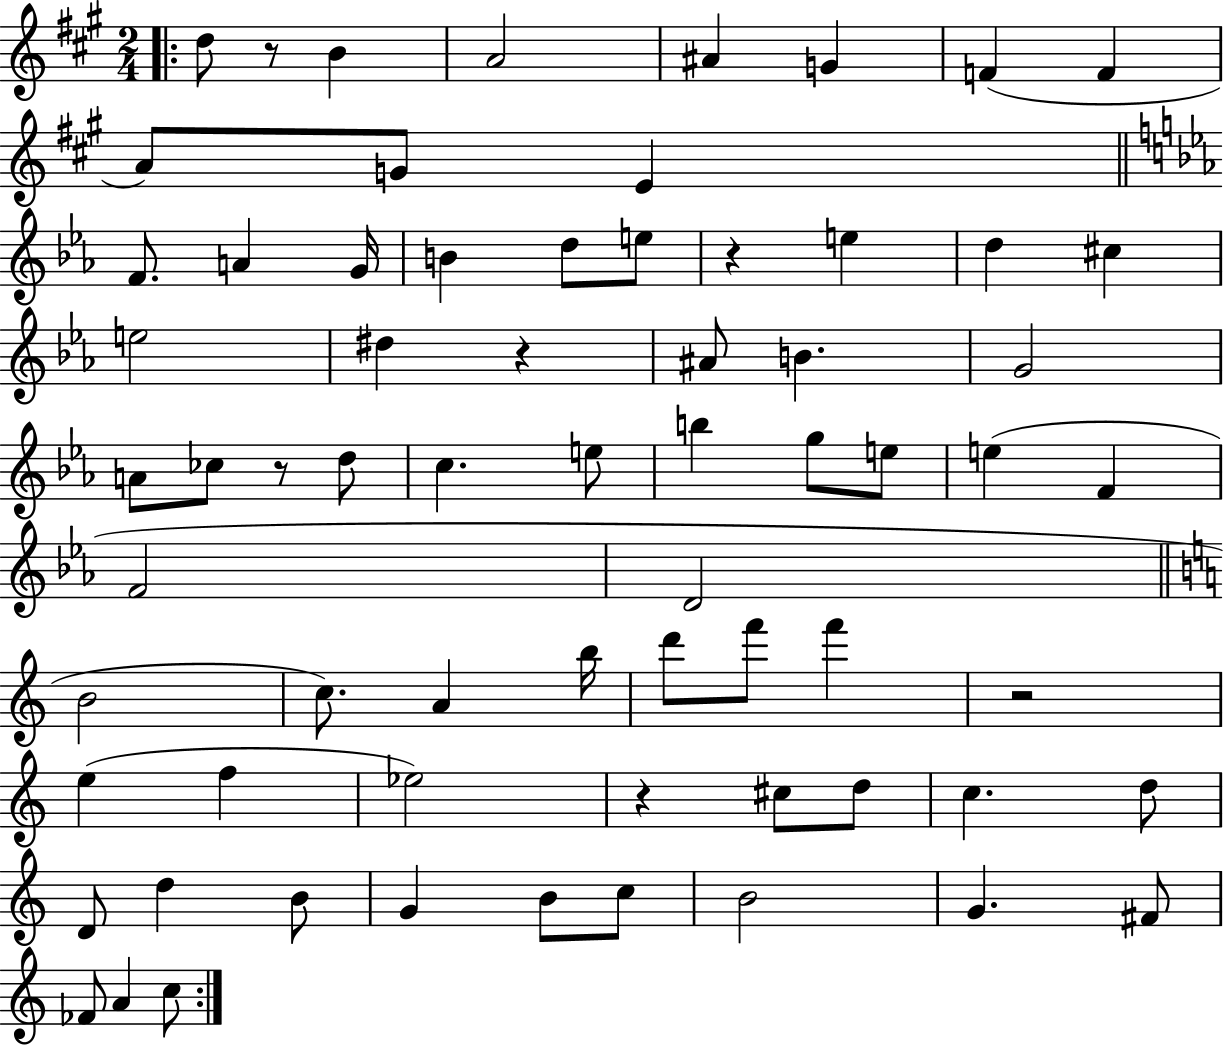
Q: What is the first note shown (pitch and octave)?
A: D5